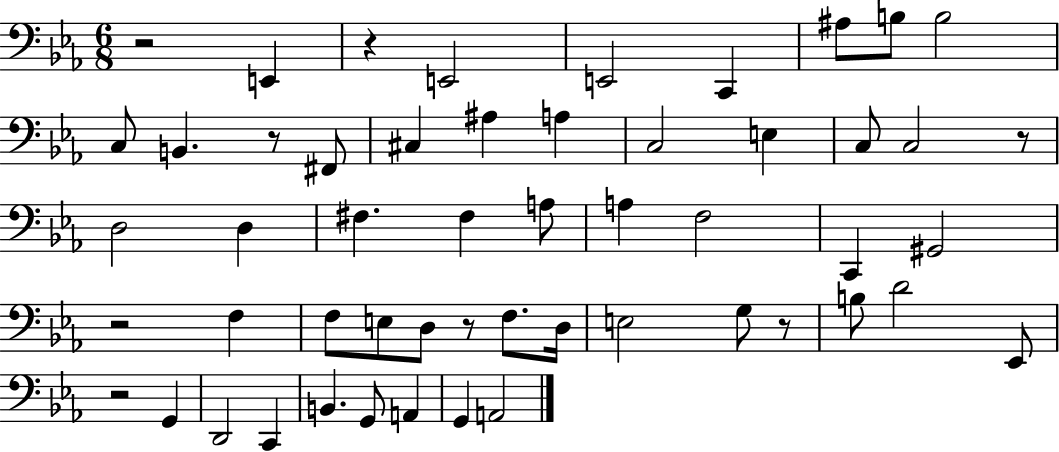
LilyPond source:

{
  \clef bass
  \numericTimeSignature
  \time 6/8
  \key ees \major
  r2 e,4 | r4 e,2 | e,2 c,4 | ais8 b8 b2 | \break c8 b,4. r8 fis,8 | cis4 ais4 a4 | c2 e4 | c8 c2 r8 | \break d2 d4 | fis4. fis4 a8 | a4 f2 | c,4 gis,2 | \break r2 f4 | f8 e8 d8 r8 f8. d16 | e2 g8 r8 | b8 d'2 ees,8 | \break r2 g,4 | d,2 c,4 | b,4. g,8 a,4 | g,4 a,2 | \break \bar "|."
}